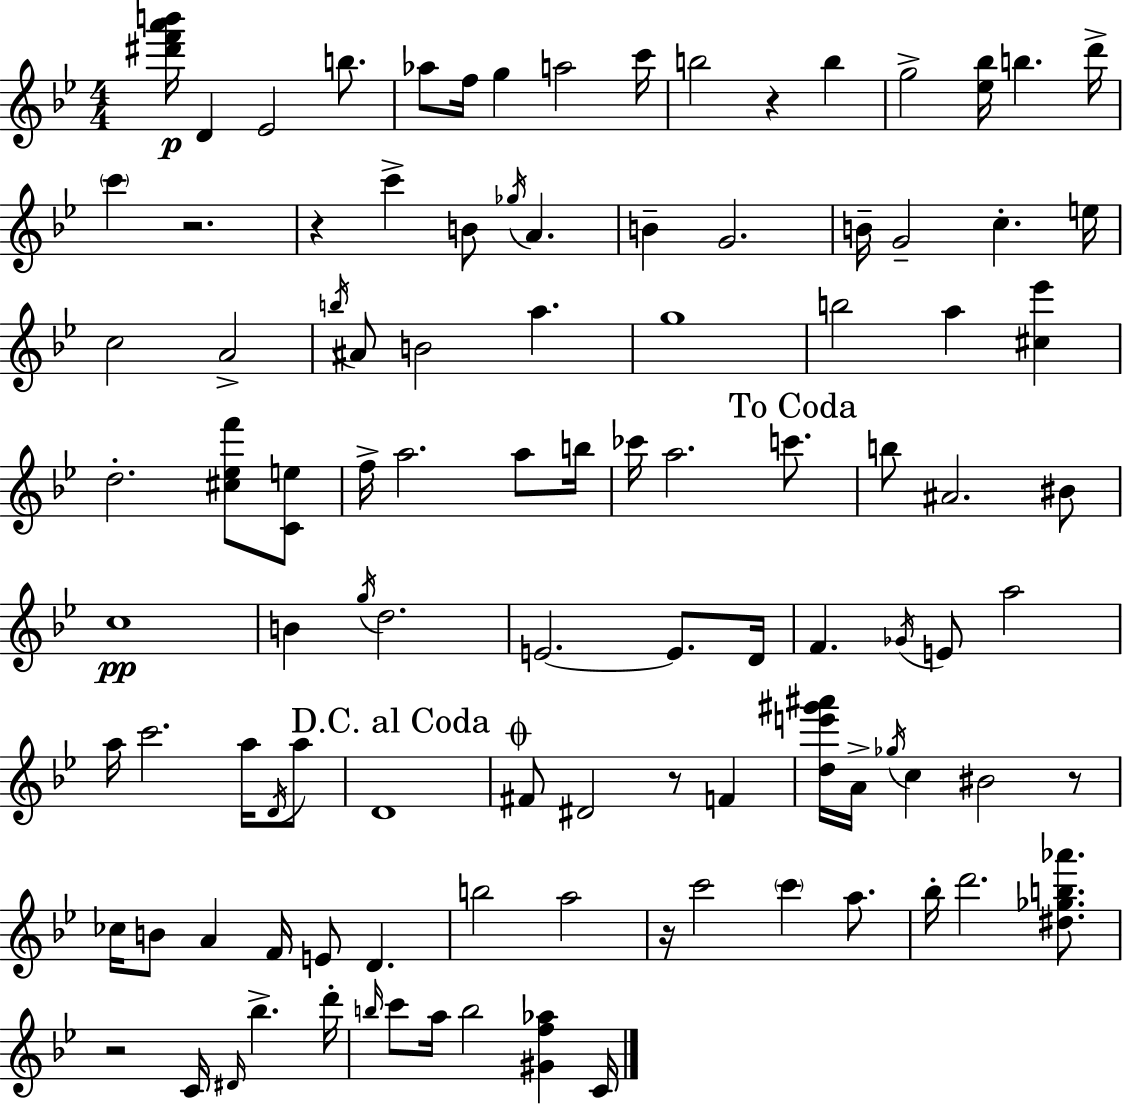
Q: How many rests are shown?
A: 7